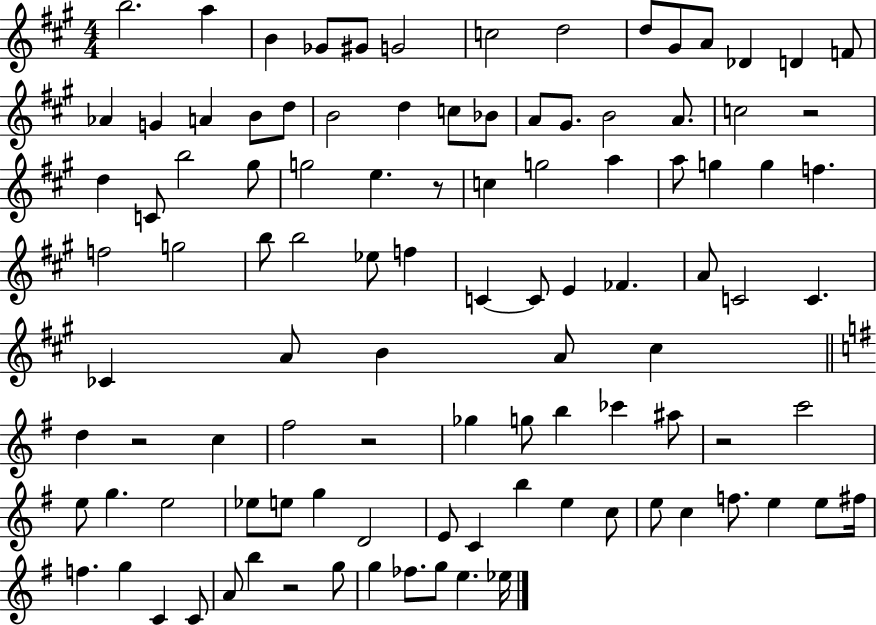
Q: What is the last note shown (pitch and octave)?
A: Eb5